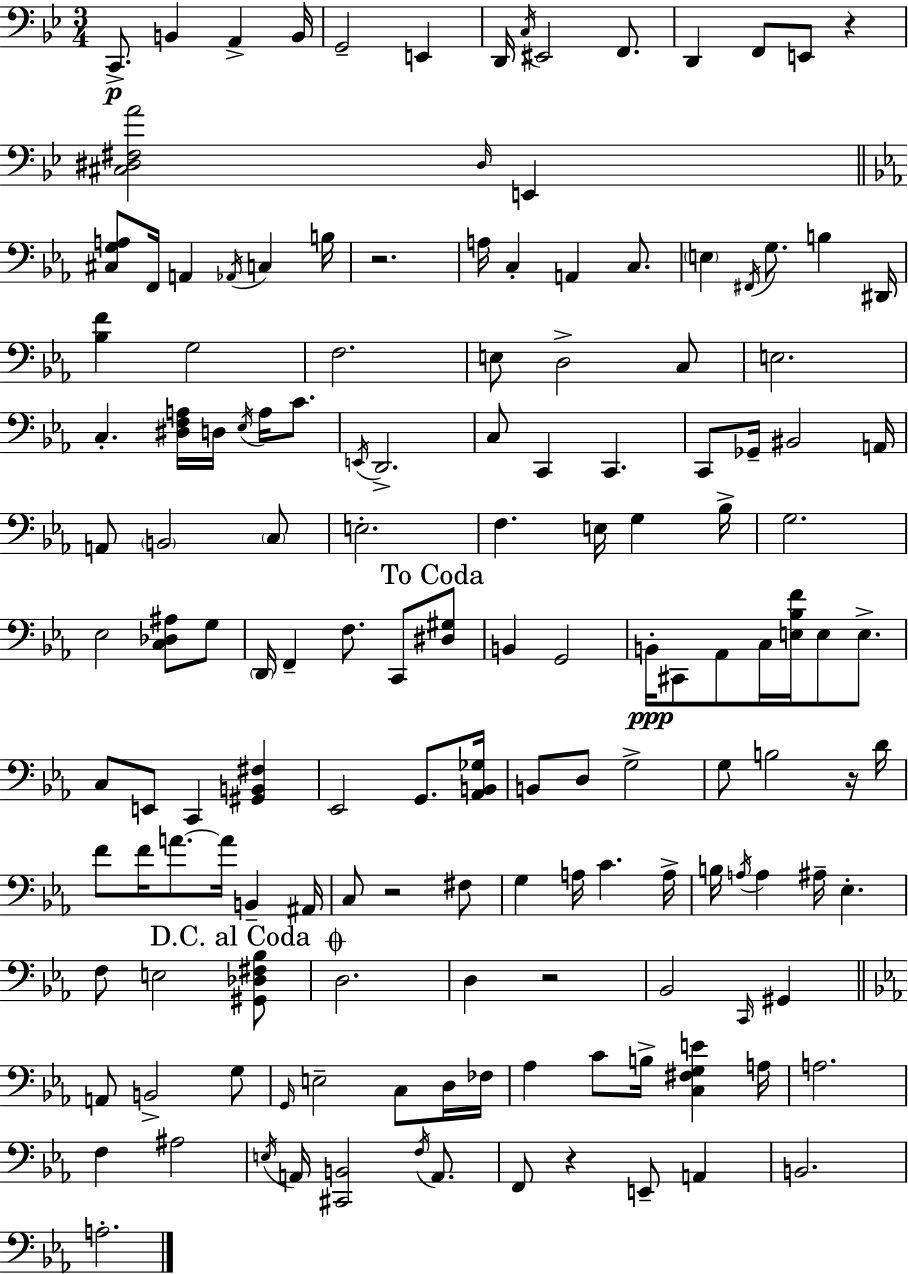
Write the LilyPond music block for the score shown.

{
  \clef bass
  \numericTimeSignature
  \time 3/4
  \key g \minor
  c,8.->\p b,4 a,4-> b,16 | g,2-- e,4 | d,16 \acciaccatura { c16 } eis,2 f,8. | d,4 f,8 e,8 r4 | \break <cis dis fis a'>2 \grace { dis16 } e,4 | \bar "||" \break \key ees \major <cis g a>8 f,16 a,4 \acciaccatura { aes,16 } c4 b16 | r2. | a16 c4-. a,4 c8. | \parenthesize e4 \acciaccatura { fis,16 } g8. b4 dis,16 | \break <bes f'>4 g2 | f2. | e8 d2-> c8 | e2. | \break c4.-. <dis f a>16 d16 \acciaccatura { ees16 } a16 c'8. | \acciaccatura { e,16 } d,2.-> | c8 c,4 c,4. | c,8 ges,16-- bis,2 a,16 | \break a,8 \parenthesize b,2 \parenthesize c8 | e2.-. | f4. e16 g4 bes16-> | g2. | \break ees2 <c des ais>8 g8 | \parenthesize d,16 f,4-- f8. c,8 <dis gis>8 | \once \override Score.RehearsalMark.break-visibility = #begin-of-line-invisible \once \override Score.RehearsalMark.self-alignment-X = #RIGHT \mark "To Coda" b,4 g,2 | b,16-.\ppp cis,8 aes,8 c16 <e bes f'>16 e8 e8.-> | \break c8 e,8 c,4 <gis, b, fis>4 | ees,2 g,8. <aes, b, ges>16 | b,8 d8 g2-> | g8 b2 r16 d'16 | \break f'8 f'16 a'8.~ a'16 b,4-- ais,16 | c8 r2 fis8 | g4 a16 c'4. a16-> | b16 \acciaccatura { a16 } a4 ais16-- ees4.-. | \break f8 e2 <gis, des fis bes>8 | \once \override Score.RehearsalMark.break-visibility = #begin-of-line-invisible \once \override Score.RehearsalMark.self-alignment-X = #RIGHT \mark "D.C. al Coda" <>^\markup { \musicglyph "scripts.coda" } d2. | d4 r2 | bes,2 \grace { c,16 } gis,4 | \break \bar "||" \break \key ees \major a,8 b,2-> g8 | \grace { g,16 } e2-- c8 d16 fes16 | aes4 c'8 b16-> <c fis g e'>4 a16 | a2. | \break f4 ais2 | \acciaccatura { e16 } a,16 <cis, b,>2 \acciaccatura { f16 } a,8. | f,8 r4 e,8-- a,4 | b,2. | \break a2.-. | \bar "|."
}